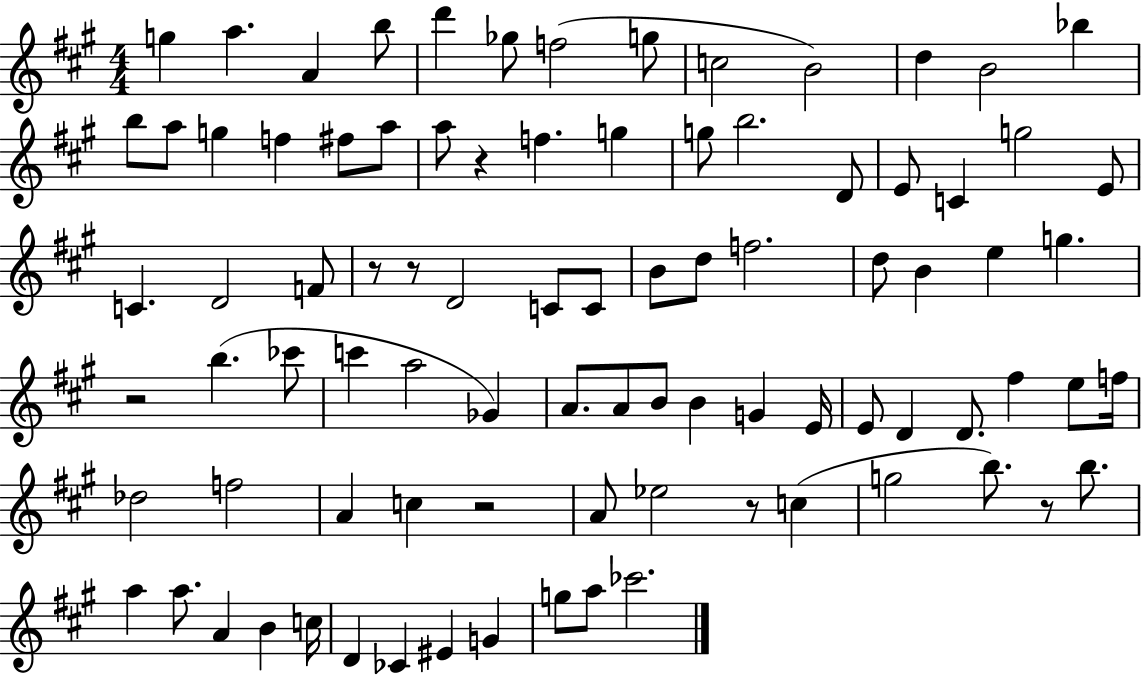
X:1
T:
M:4/4
L:1/8
K:A
=g2 a3 A2 b | d'2 _g (=f4 =g | =c4 B4) | d2 B4 _b2 |
b a =g2 =f2 ^f a | a z2 =f3 =g2 | =g b6 D | E =C2 =g4 E |
=C3 D4 =F | z z D4 =C =C | B d =f6 | d B2 e2 =g3 |
z4 (b3 _c' | =c'2 a4 _G2) | A3/2 A B B2 =G2 E/2 | E D2 D3/2 f2 e =f/2 |
_d4 =f4 | A2 =c2 z4 | A _e4 z (=c2 | =g4 b3/2) z b3/2 |
a2 a3/2 A2 B2 =c/2 | D2 _C2 ^E2 =G2 | =g a _c'6 |]